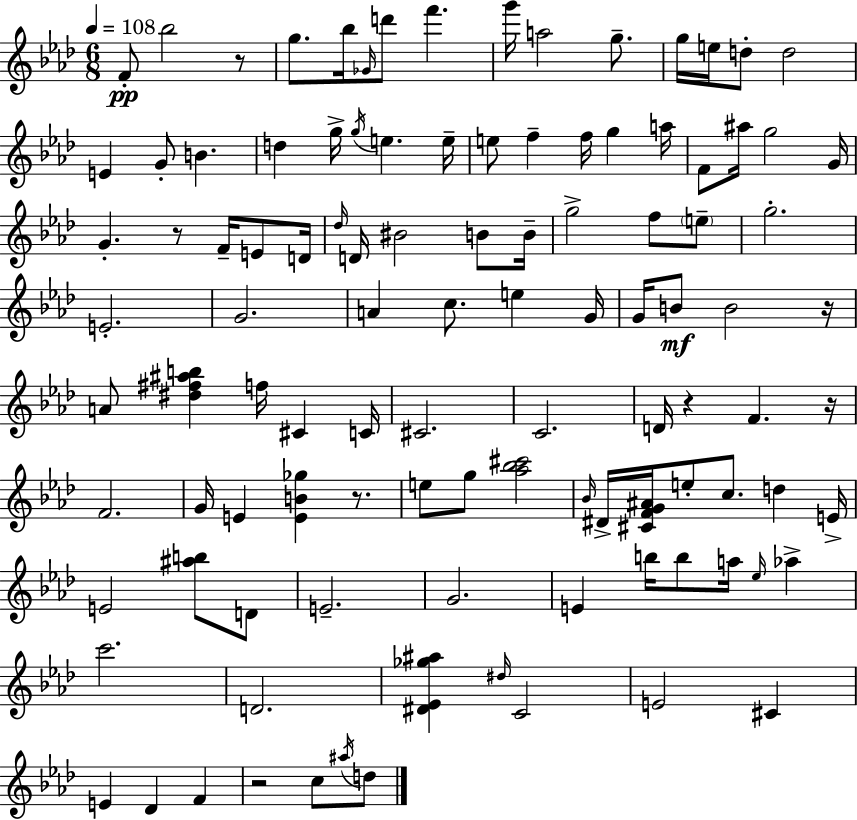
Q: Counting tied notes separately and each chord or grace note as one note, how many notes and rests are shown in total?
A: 107